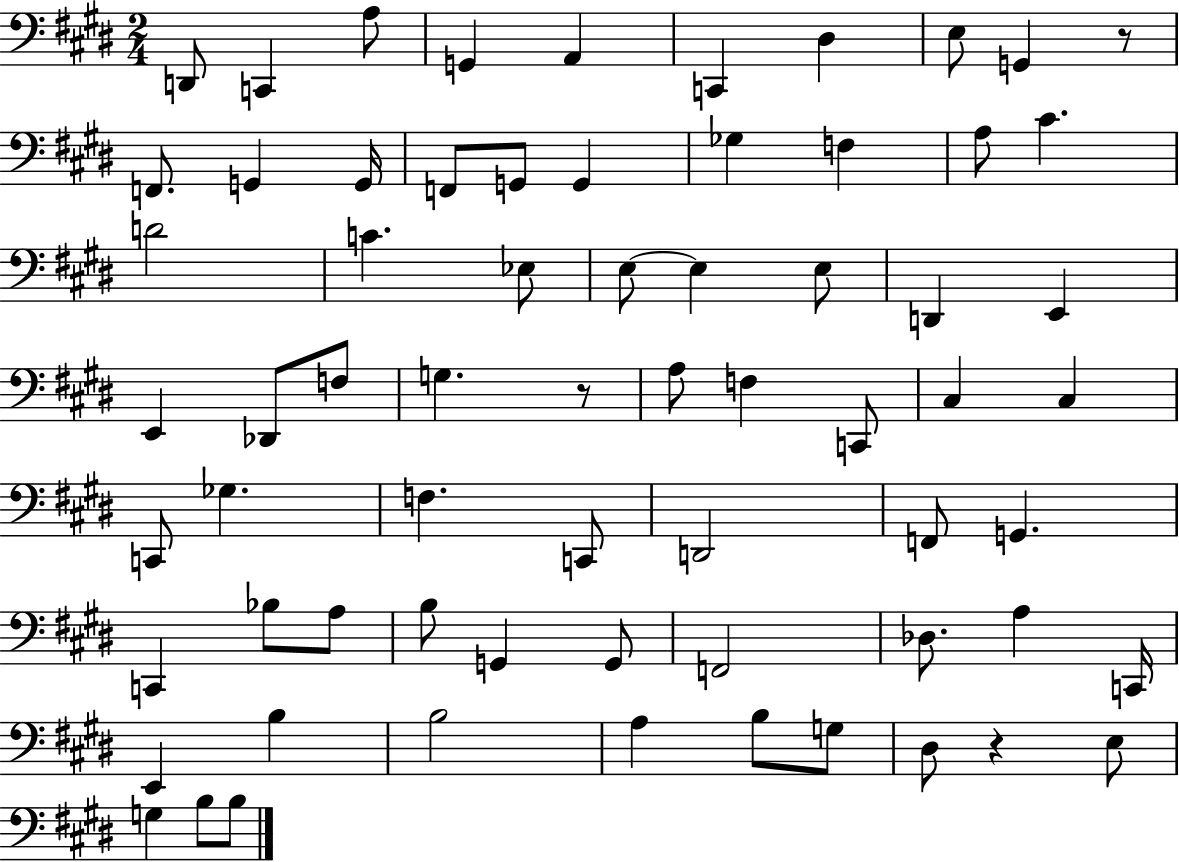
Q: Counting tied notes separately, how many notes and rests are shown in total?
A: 67